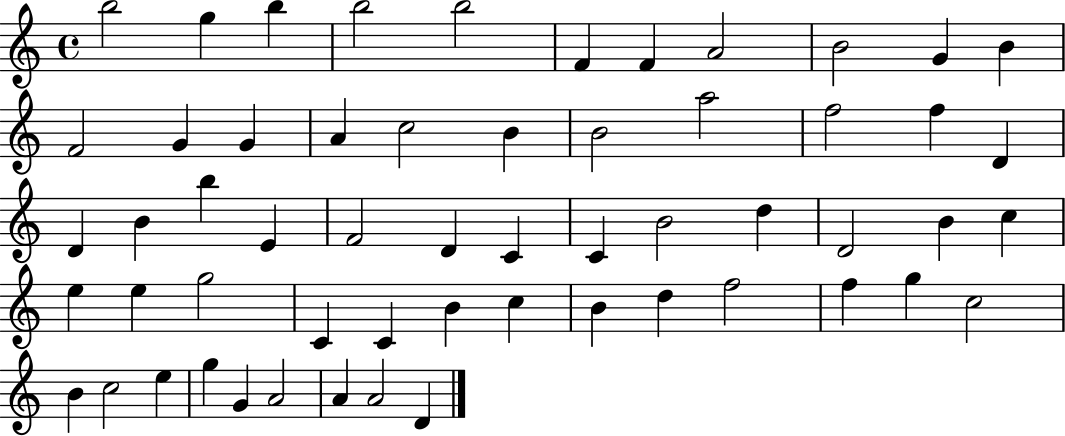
{
  \clef treble
  \time 4/4
  \defaultTimeSignature
  \key c \major
  b''2 g''4 b''4 | b''2 b''2 | f'4 f'4 a'2 | b'2 g'4 b'4 | \break f'2 g'4 g'4 | a'4 c''2 b'4 | b'2 a''2 | f''2 f''4 d'4 | \break d'4 b'4 b''4 e'4 | f'2 d'4 c'4 | c'4 b'2 d''4 | d'2 b'4 c''4 | \break e''4 e''4 g''2 | c'4 c'4 b'4 c''4 | b'4 d''4 f''2 | f''4 g''4 c''2 | \break b'4 c''2 e''4 | g''4 g'4 a'2 | a'4 a'2 d'4 | \bar "|."
}